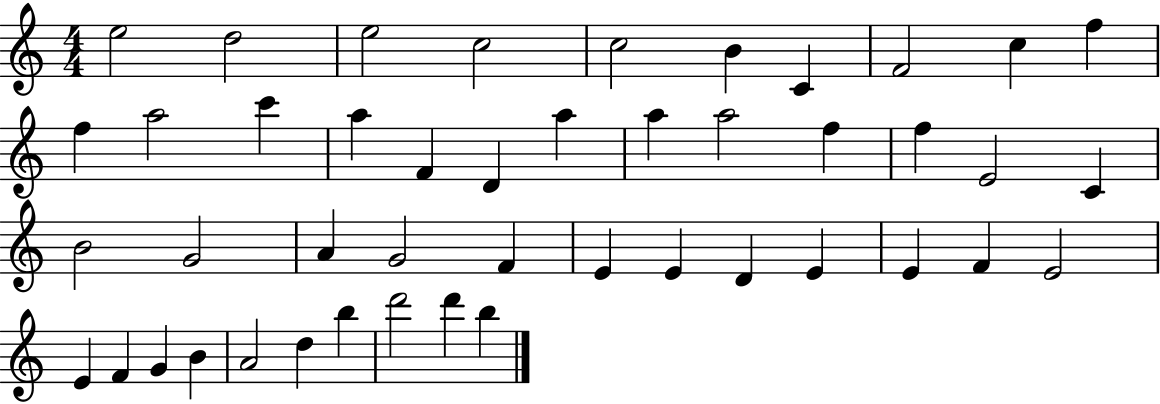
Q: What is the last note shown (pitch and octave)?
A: B5